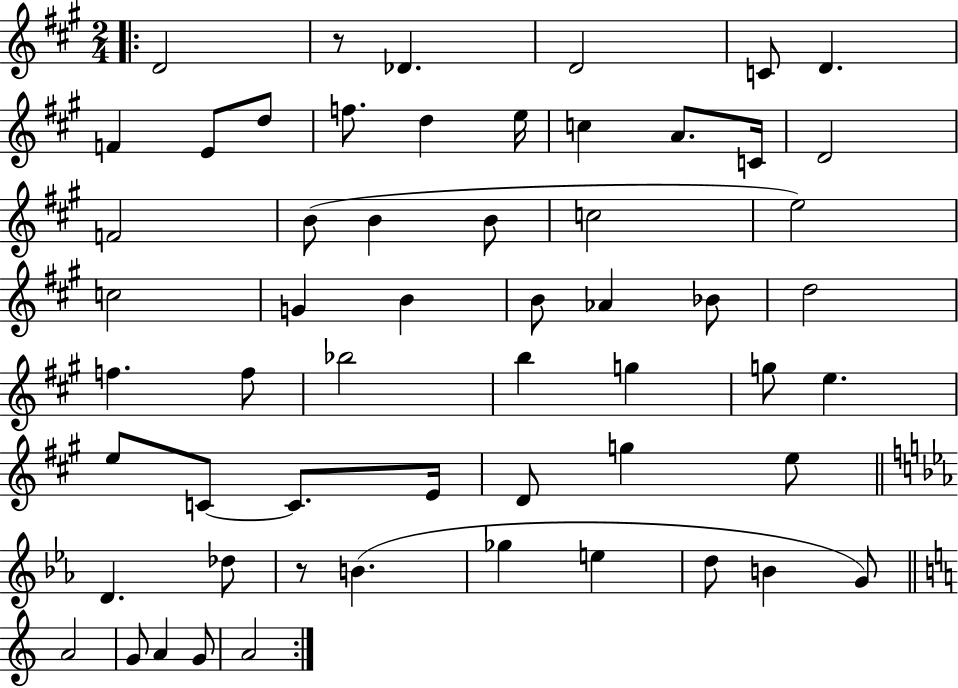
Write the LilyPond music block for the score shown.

{
  \clef treble
  \numericTimeSignature
  \time 2/4
  \key a \major
  \repeat volta 2 { \bar ".|:" d'2 | r8 des'4. | d'2 | c'8 d'4. | \break f'4 e'8 d''8 | f''8. d''4 e''16 | c''4 a'8. c'16 | d'2 | \break f'2 | b'8( b'4 b'8 | c''2 | e''2) | \break c''2 | g'4 b'4 | b'8 aes'4 bes'8 | d''2 | \break f''4. f''8 | bes''2 | b''4 g''4 | g''8 e''4. | \break e''8 c'8~ c'8. e'16 | d'8 g''4 e''8 | \bar "||" \break \key ees \major d'4. des''8 | r8 b'4.( | ges''4 e''4 | d''8 b'4 g'8) | \break \bar "||" \break \key c \major a'2 | g'8 a'4 g'8 | a'2 | }
}